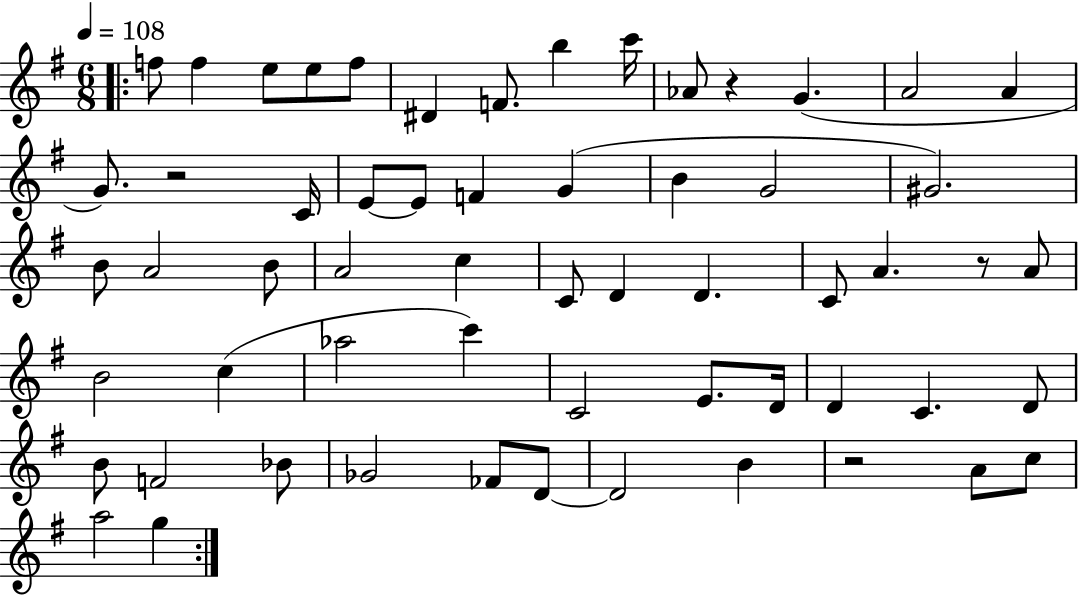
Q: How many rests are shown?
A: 4